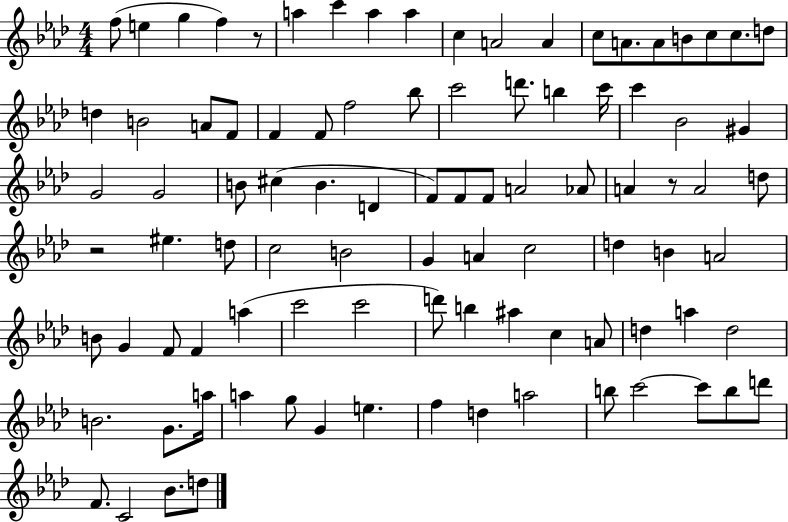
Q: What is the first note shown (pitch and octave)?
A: F5